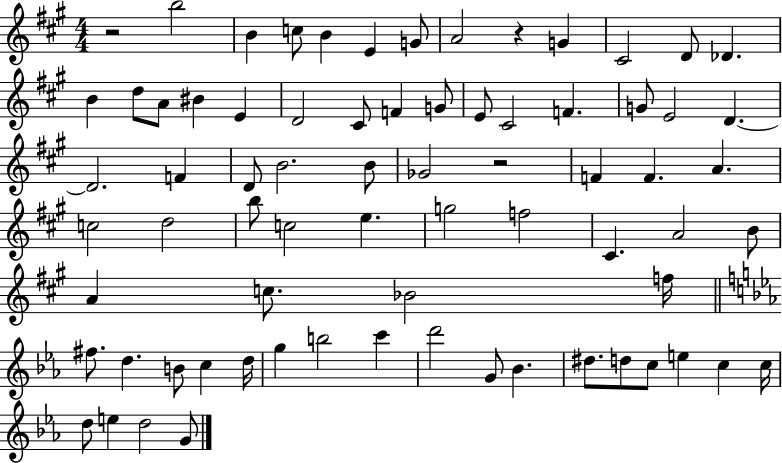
R/h B5/h B4/q C5/e B4/q E4/q G4/e A4/h R/q G4/q C#4/h D4/e Db4/q. B4/q D5/e A4/e B#4/q E4/q D4/h C#4/e F4/q G4/e E4/e C#4/h F4/q. G4/e E4/h D4/q. D4/h. F4/q D4/e B4/h. B4/e Gb4/h R/h F4/q F4/q. A4/q. C5/h D5/h B5/e C5/h E5/q. G5/h F5/h C#4/q. A4/h B4/e A4/q C5/e. Bb4/h F5/s F#5/e. D5/q. B4/e C5/q D5/s G5/q B5/h C6/q D6/h G4/e Bb4/q. D#5/e. D5/e C5/e E5/q C5/q C5/s D5/e E5/q D5/h G4/e